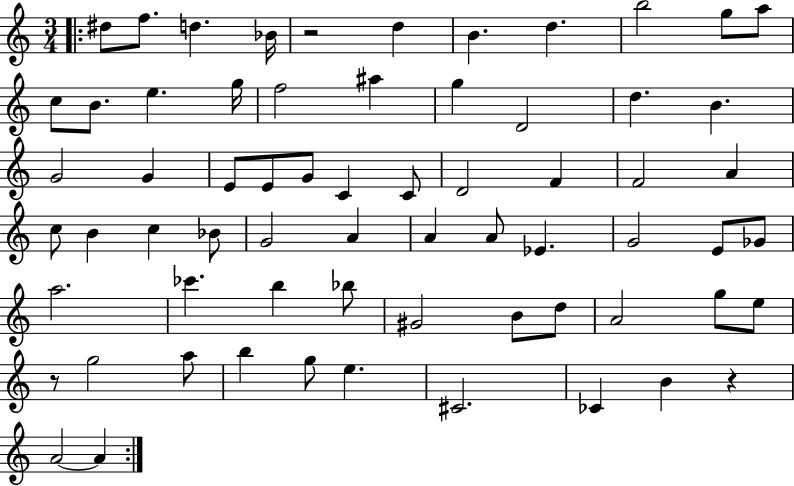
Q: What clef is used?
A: treble